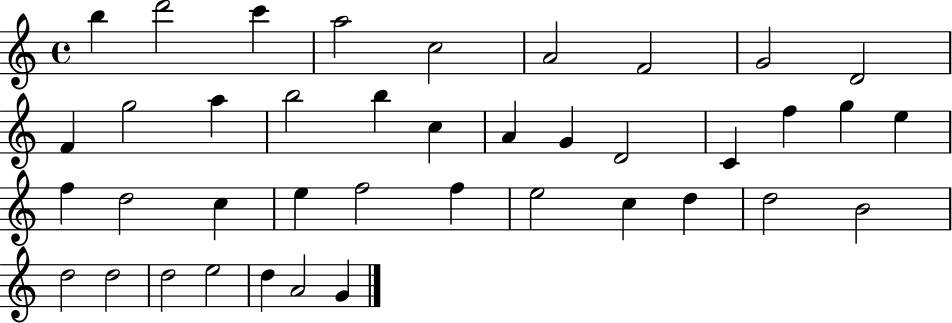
B5/q D6/h C6/q A5/h C5/h A4/h F4/h G4/h D4/h F4/q G5/h A5/q B5/h B5/q C5/q A4/q G4/q D4/h C4/q F5/q G5/q E5/q F5/q D5/h C5/q E5/q F5/h F5/q E5/h C5/q D5/q D5/h B4/h D5/h D5/h D5/h E5/h D5/q A4/h G4/q